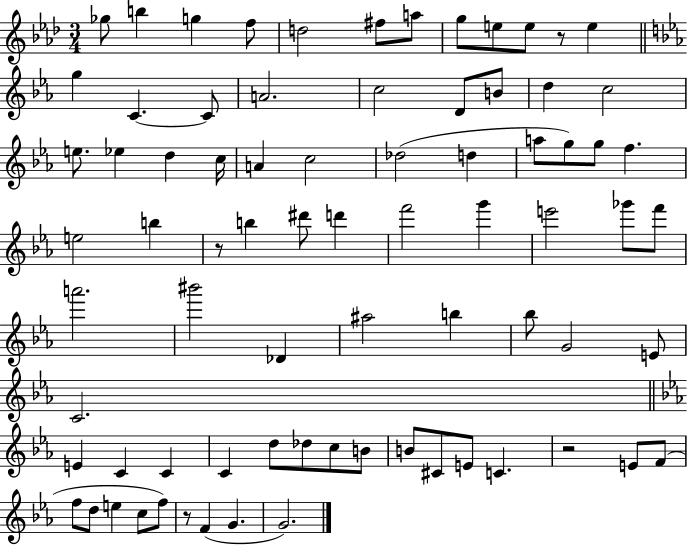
Gb5/e B5/q G5/q F5/e D5/h F#5/e A5/e G5/e E5/e E5/e R/e E5/q G5/q C4/q. C4/e A4/h. C5/h D4/e B4/e D5/q C5/h E5/e. Eb5/q D5/q C5/s A4/q C5/h Db5/h D5/q A5/e G5/e G5/e F5/q. E5/h B5/q R/e B5/q D#6/e D6/q F6/h G6/q E6/h Gb6/e F6/e A6/h. B#6/h Db4/q A#5/h B5/q Bb5/e G4/h E4/e C4/h. E4/q C4/q C4/q C4/q D5/e Db5/e C5/e B4/e B4/e C#4/e E4/e C4/q. R/h E4/e F4/e F5/e D5/e E5/q C5/e F5/e R/e F4/q G4/q. G4/h.